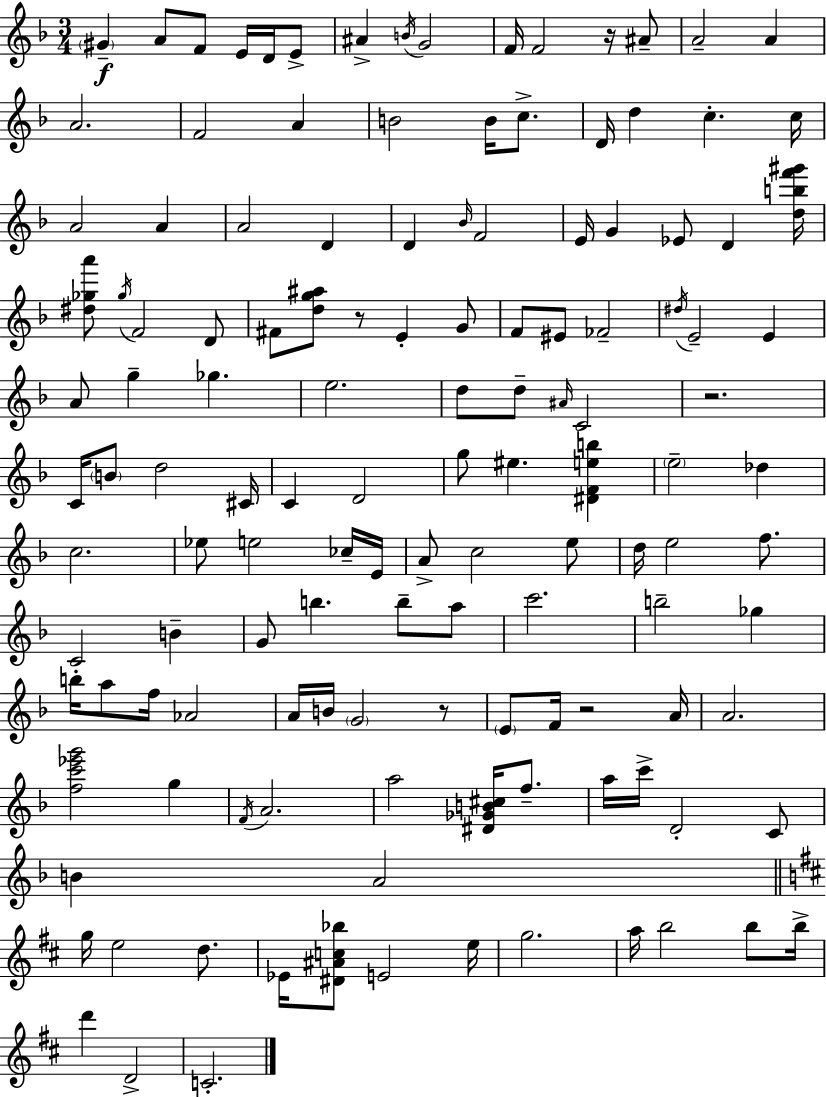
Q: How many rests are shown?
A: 5